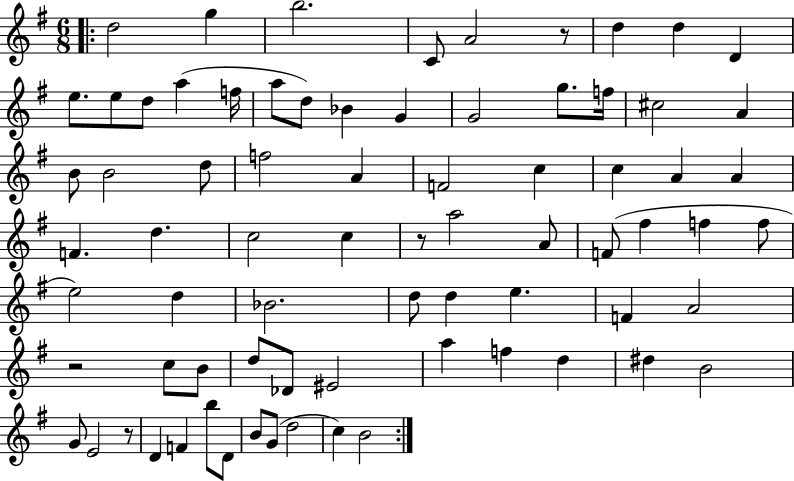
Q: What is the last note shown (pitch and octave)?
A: B4